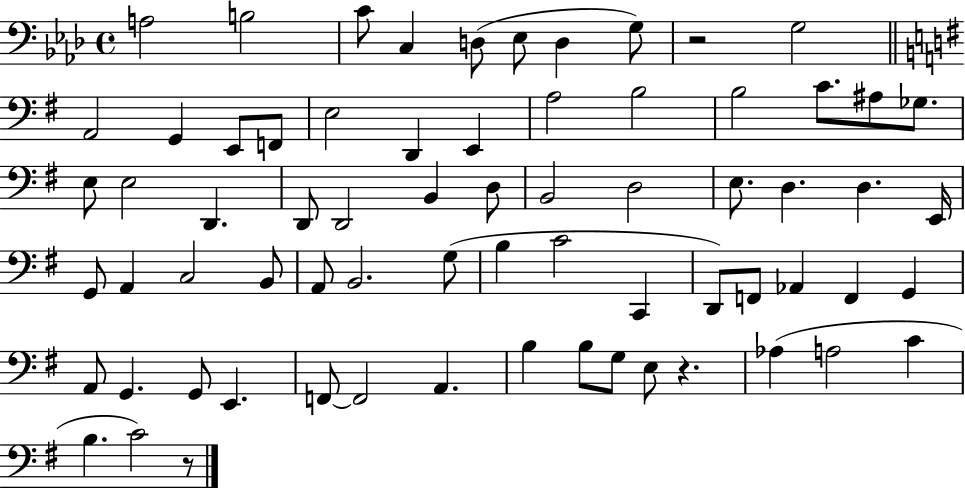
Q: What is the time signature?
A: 4/4